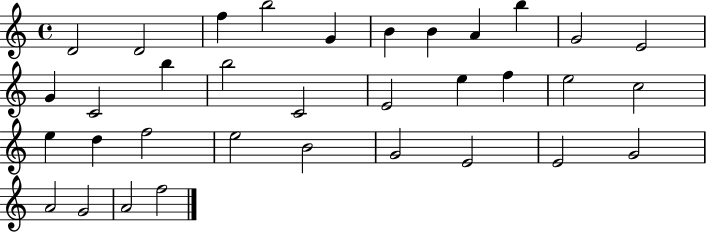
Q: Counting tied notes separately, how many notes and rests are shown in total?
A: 34